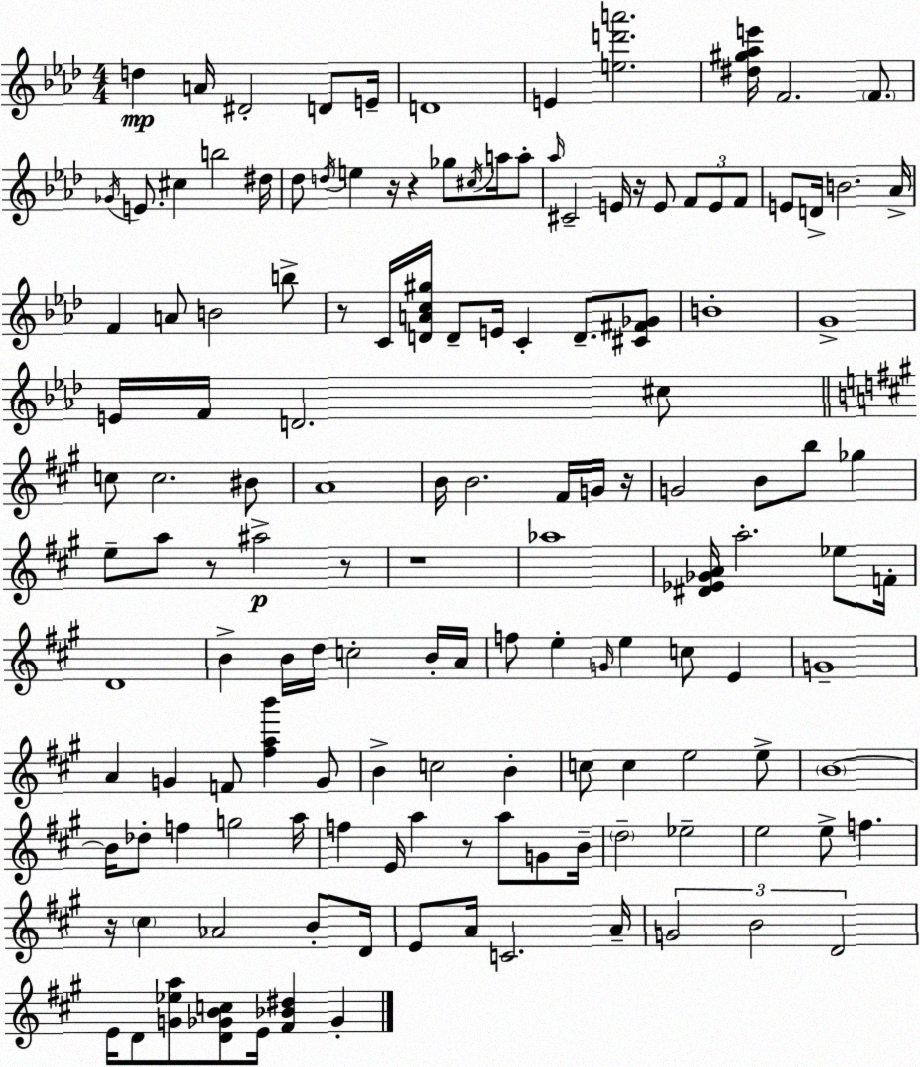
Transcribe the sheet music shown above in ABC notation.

X:1
T:
M:4/4
L:1/8
K:Fm
!mp!=d2 =A/2 .^D4 =D !tenuto!=E/2 | =D8 | =E2 [=e=d'=a']6 | [^d^ga=e']/2 F6 F3/2 |
{/_G/2} =E3/2 ^c2 =b4 ^d/2 | d {/=d/2} =e2 z/2 z2 _g {/^c/2} =a/2 .=a | {a/2} !tenuto!^C4 =E/2 z/2 =E (3F =E F | =E !accent!=D/2 =B6 !accent!A/2 |
F2 =A =B4 !accent!=b | z C/2 [=D=Ac^g]/2 !tenuto!=D =E/2 .C2 !tenuto!=D3/2 [^C^F_G] | .=B8 | !accent!G8 |
=E/2 F/2 =D6 ^c ||
K:A
=c =c6 ^B | A8 | B/2 B6 F/2 =G/2 z/2 | =G4 B b _g2 |
!tenuto!e a z !p!!accent!^a4 z | z8 | _a8 | [^D_E_GA]/2 .a6 _e .=F/2 |
D8 | !accent!B2 B/2 d/2 .=c4 .B/2 A/2 | =f .e2 {=G/2} e2 =c E2 | !tenuto!=G8 |
A2 =G2 =F [^fab']2 =G | !accent!B2 =c4 .B2 | =c =c2 e4 !accent!e | B8- |
B/2 ._d =f2 =g4 a/2 | =f2 E/2 a2 z a =G !tenuto!B/2 | !tenuto!d4 !tenuto!_e4 | e4 !accent!e =f3 |
z/2 c2 _A4 .B D/2 | E A/2 =C6 !tenuto!A/2 | (3=G4 B4 D4 | E/2 D [=G_ea] [D_GB=c] =E/2 [F_B^d]2 ._G2 |]